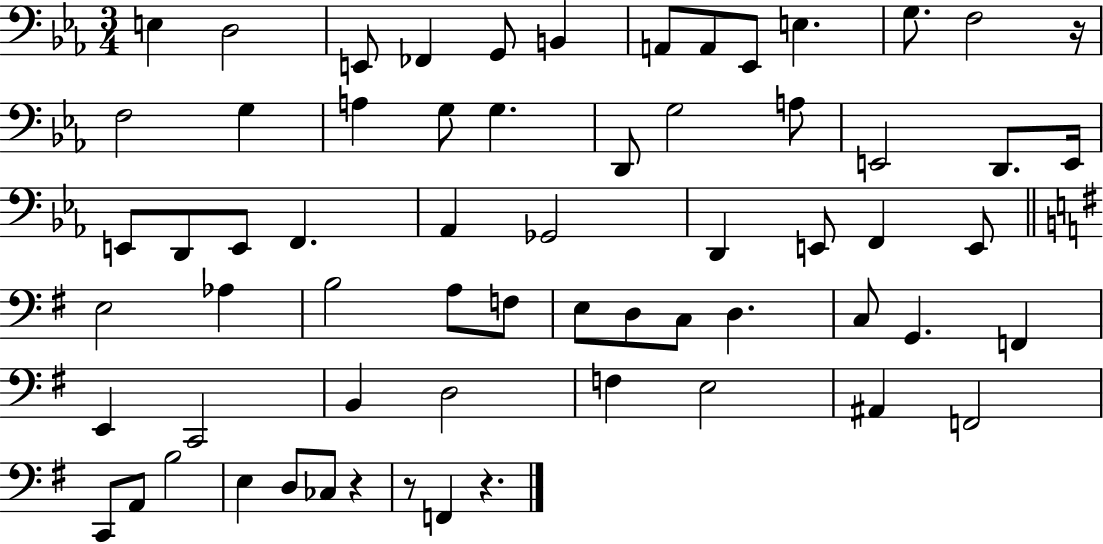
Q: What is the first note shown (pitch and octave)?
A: E3